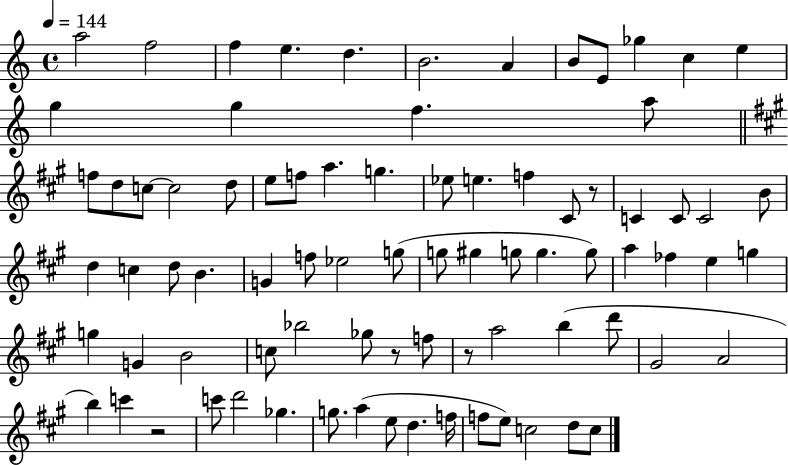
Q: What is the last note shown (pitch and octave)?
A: C5